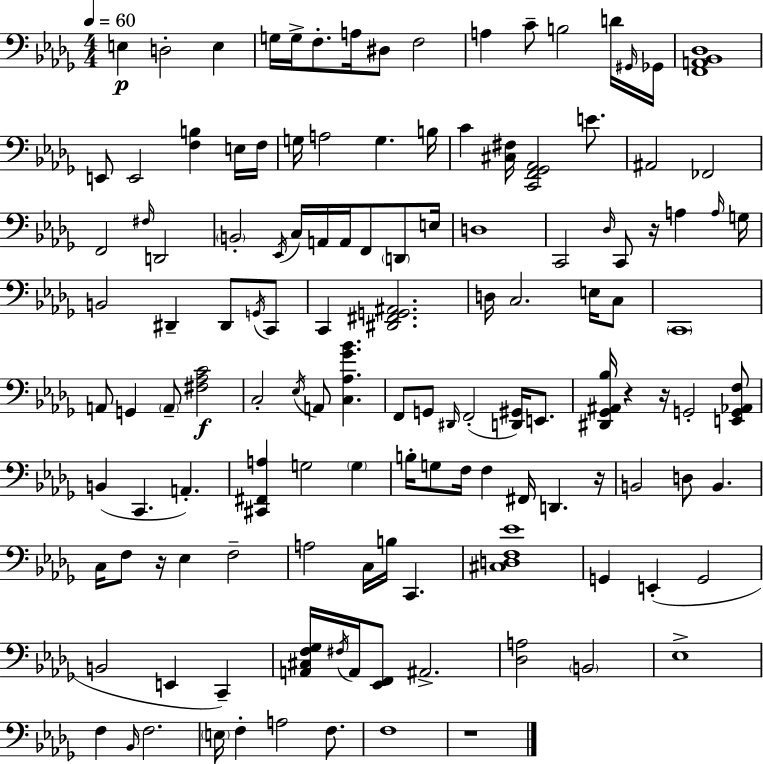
E3/q D3/h E3/q G3/s G3/s F3/e. A3/s D#3/e F3/h A3/q C4/e B3/h D4/s {G#2/s} Gb2/s [F2,A2,Bb2,Db3]/w E2/e E2/h [F3,B3]/q E3/s F3/s G3/s A3/h G3/q. B3/s C4/q [C#3,F#3]/s [C2,F2,Gb2,Ab2]/h E4/e. A#2/h Fb2/h F2/h {F#3/s} D2/h B2/h {Eb2/s} C3/s A2/s A2/s F2/e D2/e E3/s D3/w C2/h {Db3/s} C2/e R/s A3/q {A3/s} G3/s B2/h D#2/q D#2/e {G2/s} C2/e C2/q [D#2,F#2,G2,A#2]/h. D3/s C3/h. E3/s C3/e C2/w A2/e G2/q A2/e [F#3,Ab3,C4]/h C3/h {Eb3/s} A2/e [C3,Ab3,Gb4,Bb4]/q. F2/e G2/e {D#2/s} F2/h [D2,G#2]/s E2/e. [D#2,Gb2,A#2,Bb3]/s R/q R/s G2/h [E2,G2,Ab2,F3]/e B2/q C2/q. A2/q. [C#2,F#2,A3]/q G3/h G3/q B3/s G3/e F3/s F3/q F#2/s D2/q. R/s B2/h D3/e B2/q. C3/s F3/e R/s Eb3/q F3/h A3/h C3/s B3/s C2/q. [C#3,D3,F3,Eb4]/w G2/q E2/q G2/h B2/h E2/q C2/q [A2,C#3,F3,Gb3]/s {F#3/s} A2/s [Eb2,F2]/e A#2/h. [Db3,A3]/h B2/h Eb3/w F3/q {Bb2/s} F3/h. E3/s F3/q A3/h F3/e. F3/w R/w